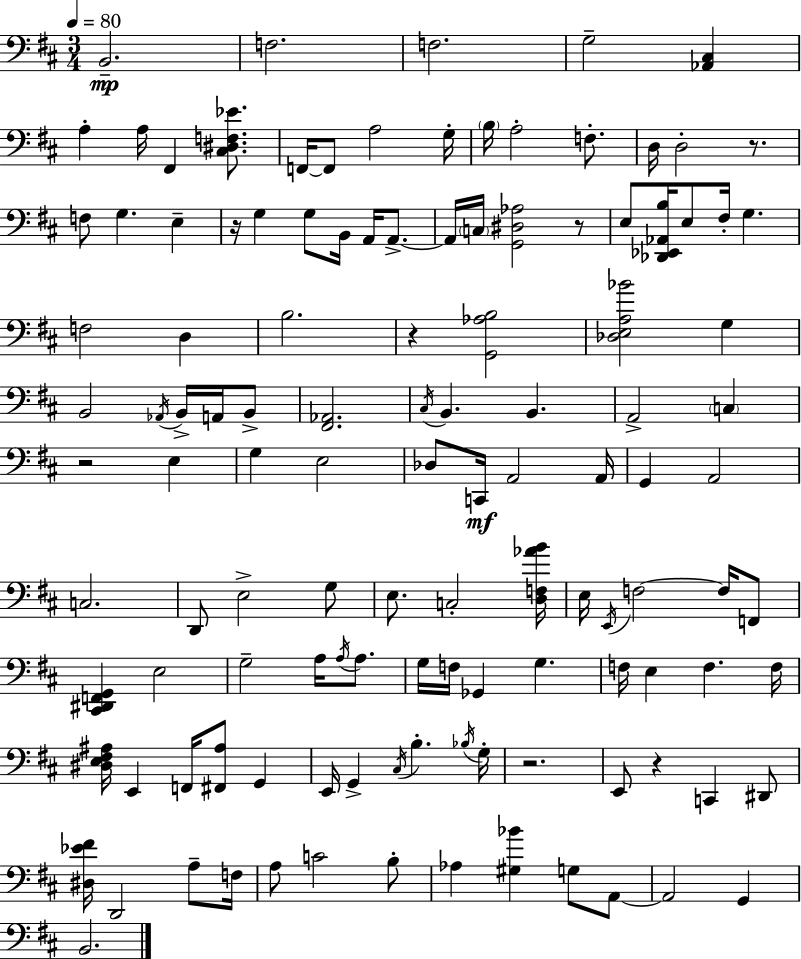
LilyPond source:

{
  \clef bass
  \numericTimeSignature
  \time 3/4
  \key d \major
  \tempo 4 = 80
  b,2.--\mp | f2. | f2. | g2-- <aes, cis>4 | \break a4-. a16 fis,4 <cis dis f ees'>8. | f,16~ f,8 a2 g16-. | \parenthesize b16 a2-. f8.-. | d16 d2-. r8. | \break f8 g4. e4-- | r16 g4 g8 b,16 a,16 a,8.->~ | a,16 \parenthesize c16 <g, dis aes>2 r8 | e8 <des, ees, aes, b>16 e8 fis16-. g4. | \break f2 d4 | b2. | r4 <g, aes b>2 | <des e a bes'>2 g4 | \break b,2 \acciaccatura { aes,16 } b,16-> a,16 b,8-> | <fis, aes,>2. | \acciaccatura { cis16 } b,4. b,4. | a,2-> \parenthesize c4 | \break r2 e4 | g4 e2 | des8 c,16\mf a,2 a,16 | g,4 a,2 | \break c2. | d,8 e2-> g8 | e8. c2-. <d f aes' b'>16 | e16 \acciaccatura { e,16 } f2~ f16 f,8 | \break <cis, dis, f, g,>4 e2 | g2-- a16 \acciaccatura { a16 } a8. | g16 f16 ges,4 g4. | f16 e4 f4. f16 | \break <dis e fis ais>16 e,4 f,16 <fis, ais>8 g,4 | e,16 g,4-> \acciaccatura { cis16 } b4.-. \acciaccatura { bes16 } g16-. | r2. | e,8 r4 c,4 dis,8 | \break <dis ees' fis'>16 d,2 a8-- f16 | a8 c'2 b8-. | aes4 <gis bes'>4 g8 a,8~ | a,2 g,4 | \break b,2. | \bar "|."
}